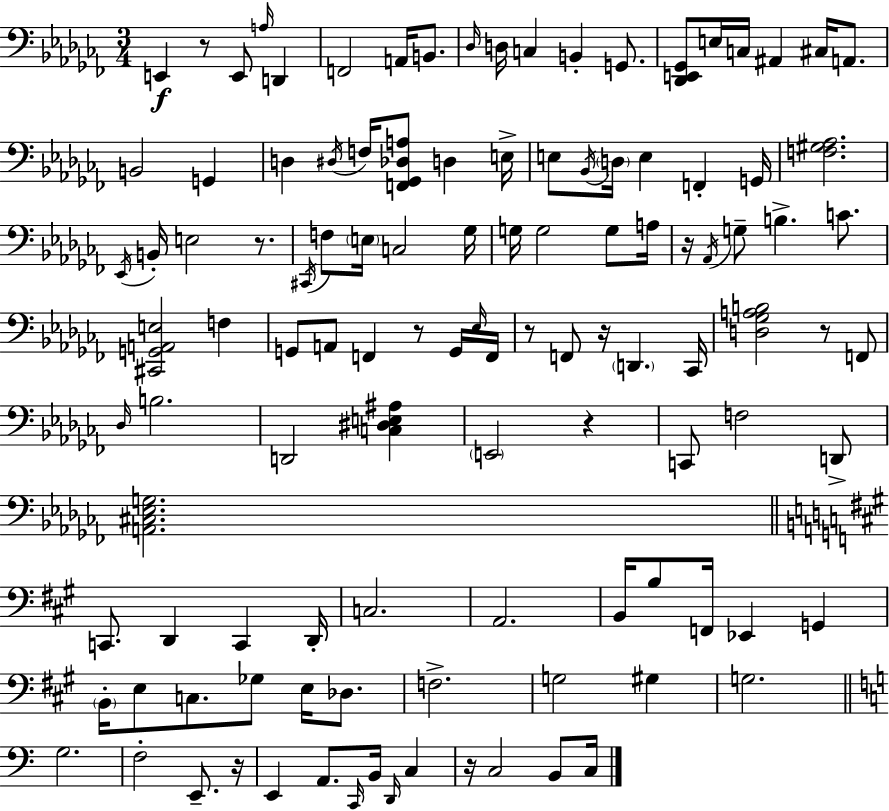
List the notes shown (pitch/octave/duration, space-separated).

E2/q R/e E2/e {A3/s} D2/q F2/h A2/s B2/e. {Db3/s} D3/s C3/q B2/q G2/e. [Db2,E2,Gb2]/e E3/s C3/s A#2/q C#3/s A2/e. B2/h G2/q D3/q {D#3/s} F3/s [F2,Gb2,Db3,A3]/e D3/q E3/s E3/e {Bb2/s} D3/s E3/q F2/q G2/s [F3,G#3,Ab3]/h. {Eb2/s} B2/s E3/h R/e. {C#2/s} F3/e E3/s C3/h Gb3/s G3/s G3/h G3/e A3/s R/s {Ab2/s} G3/e B3/q. C4/e. [C#2,G2,A2,E3]/h F3/q G2/e A2/e F2/q R/e G2/s {Eb3/s} F2/s R/e F2/e R/s D2/q. Cb2/s [D3,Gb3,A3,B3]/h R/e F2/e {Db3/s} B3/h. D2/h [C3,D#3,E3,A#3]/q E2/h R/q C2/e F3/h D2/e [A2,C#3,Eb3,G3]/h. C2/e. D2/q C2/q D2/s C3/h. A2/h. B2/s B3/e F2/s Eb2/q G2/q B2/s E3/e C3/e. Gb3/e E3/s Db3/e. F3/h. G3/h G#3/q G3/h. G3/h. F3/h E2/e. R/s E2/q A2/e. {C2/s} B2/s {D2/s} C3/q R/s C3/h B2/e C3/s